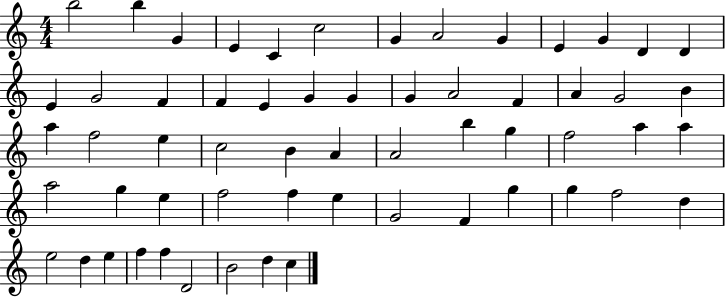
{
  \clef treble
  \numericTimeSignature
  \time 4/4
  \key c \major
  b''2 b''4 g'4 | e'4 c'4 c''2 | g'4 a'2 g'4 | e'4 g'4 d'4 d'4 | \break e'4 g'2 f'4 | f'4 e'4 g'4 g'4 | g'4 a'2 f'4 | a'4 g'2 b'4 | \break a''4 f''2 e''4 | c''2 b'4 a'4 | a'2 b''4 g''4 | f''2 a''4 a''4 | \break a''2 g''4 e''4 | f''2 f''4 e''4 | g'2 f'4 g''4 | g''4 f''2 d''4 | \break e''2 d''4 e''4 | f''4 f''4 d'2 | b'2 d''4 c''4 | \bar "|."
}